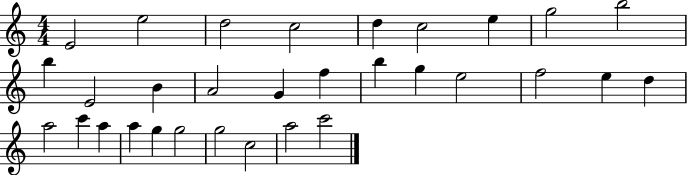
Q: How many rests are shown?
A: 0